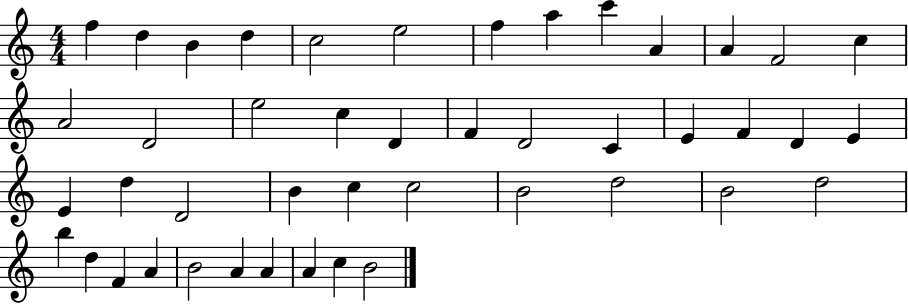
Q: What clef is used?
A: treble